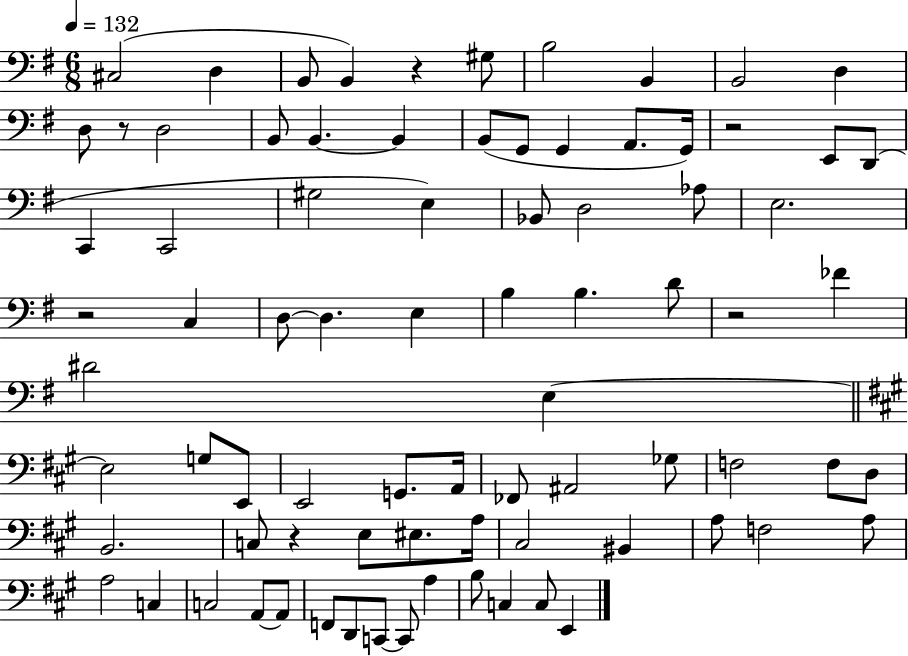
{
  \clef bass
  \numericTimeSignature
  \time 6/8
  \key g \major
  \tempo 4 = 132
  cis2( d4 | b,8 b,4) r4 gis8 | b2 b,4 | b,2 d4 | \break d8 r8 d2 | b,8 b,4.~ b,4 | b,8( g,8 g,4 a,8. g,16) | r2 e,8 d,8( | \break c,4 c,2 | gis2 e4) | bes,8 d2 aes8 | e2. | \break r2 c4 | d8~ d4. e4 | b4 b4. d'8 | r2 fes'4 | \break dis'2 e4~ | \bar "||" \break \key a \major e2 g8 e,8 | e,2 g,8. a,16 | fes,8 ais,2 ges8 | f2 f8 d8 | \break b,2. | c8 r4 e8 eis8. a16 | cis2 bis,4 | a8 f2 a8 | \break a2 c4 | c2 a,8~ a,8 | f,8 d,8 c,8~ c,8 a4 | b8 c4 c8 e,4 | \break \bar "|."
}